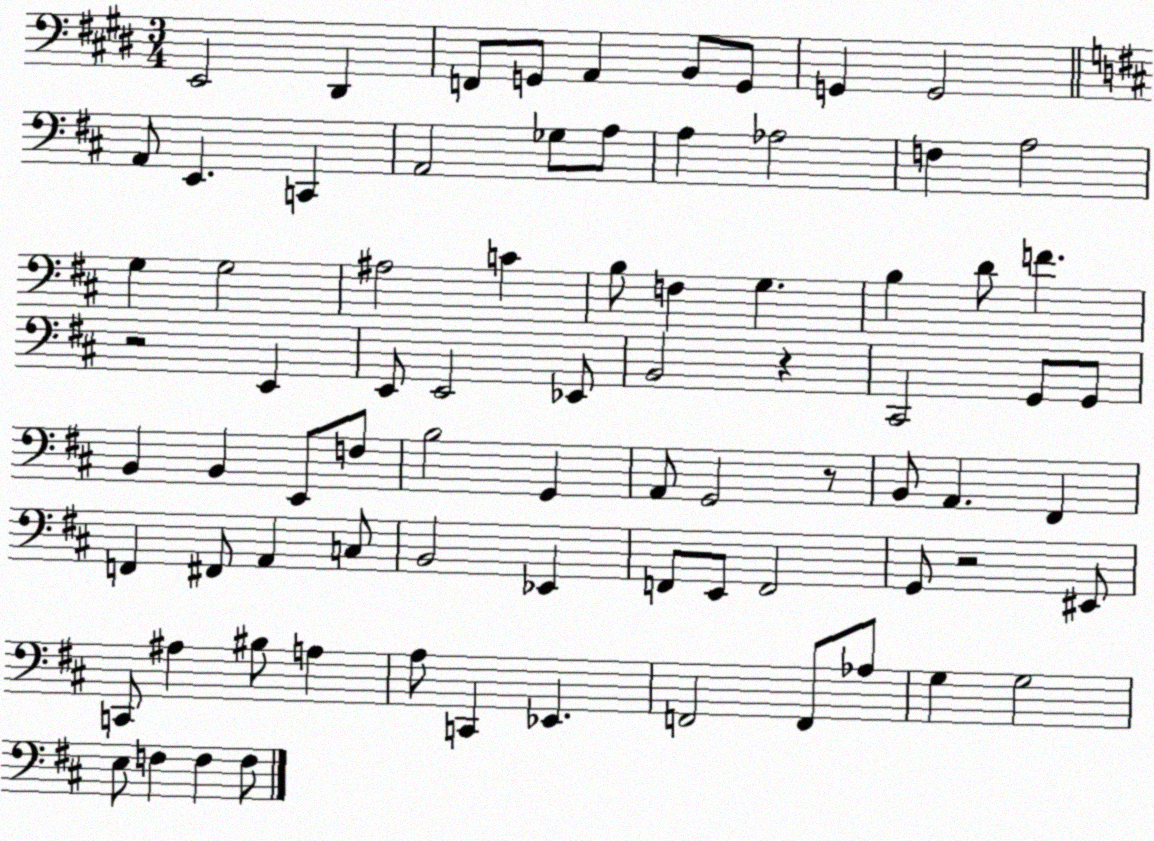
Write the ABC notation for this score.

X:1
T:
M:3/4
L:1/8
K:E clef=bass
E,,4 D,,2 | =F,, =G,, A,,2 B,, =G,, | =G,,2 =G,,4 ||
K:D clef=bass
A,, E,,3 =C,,2 | A,,4 _G, A, | A,2 _A,4 | =F,2 A,4 |
G,2 G,4 | ^A,4 =C2 | B, =F,2 G,3 | B,2 D =F3 |
z4 E,,2 | E,, E,,4 _E,, | B,,4 z2 | C,,4 G,, G,, |
B,,2 B,,2 E,, =F, | B,4 G,,2 | A,, G,,4 z | B,, A,,3 F,,2 |
=F,,2 ^F,, A,,2 =C, | B,,4 _E,,2 | =F,, E,, =F,,4 | G,, z4 ^E,, |
=C,, ^A,2 ^B, =A,2 | A, =C,,2 _E,,3 | =F,,4 =F,, _A, | G,2 G,4 |
E, =F,2 =F,2 =F, |]